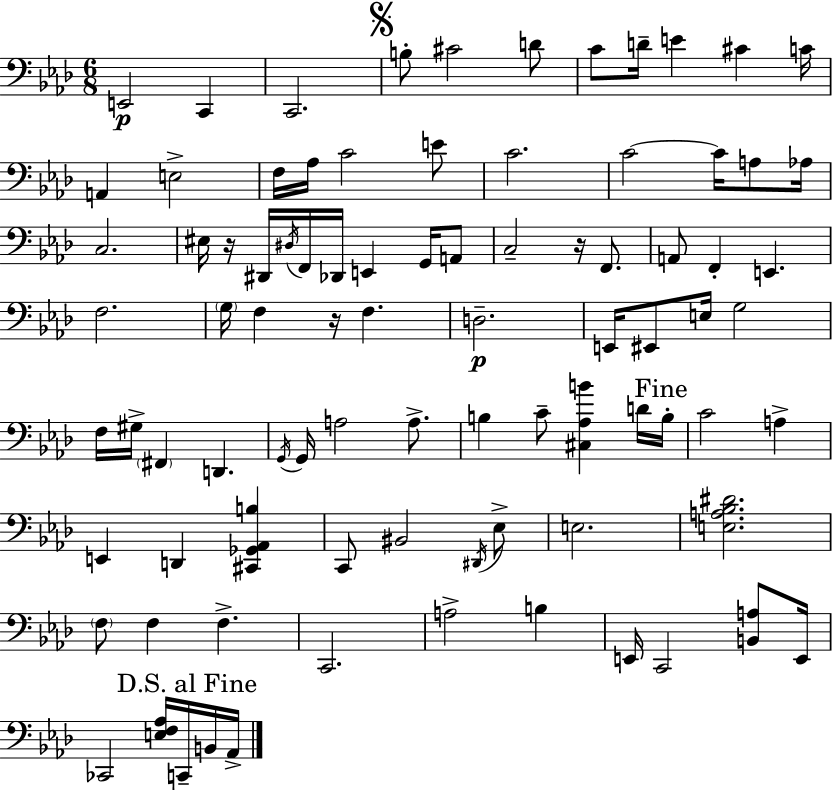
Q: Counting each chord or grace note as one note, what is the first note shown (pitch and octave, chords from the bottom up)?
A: E2